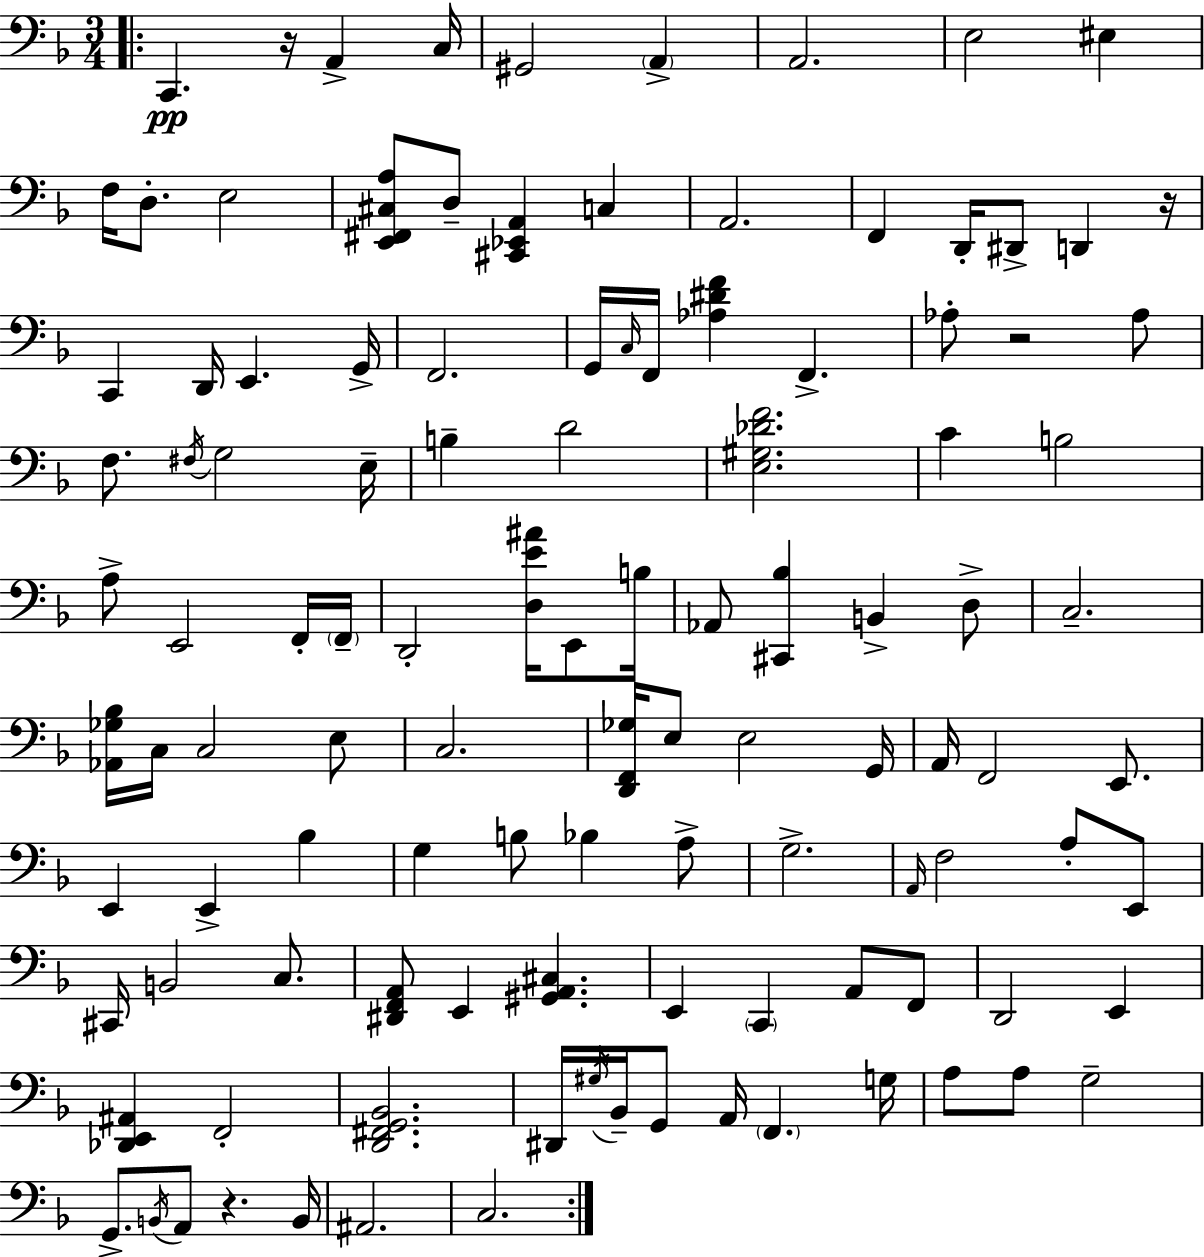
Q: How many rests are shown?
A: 4